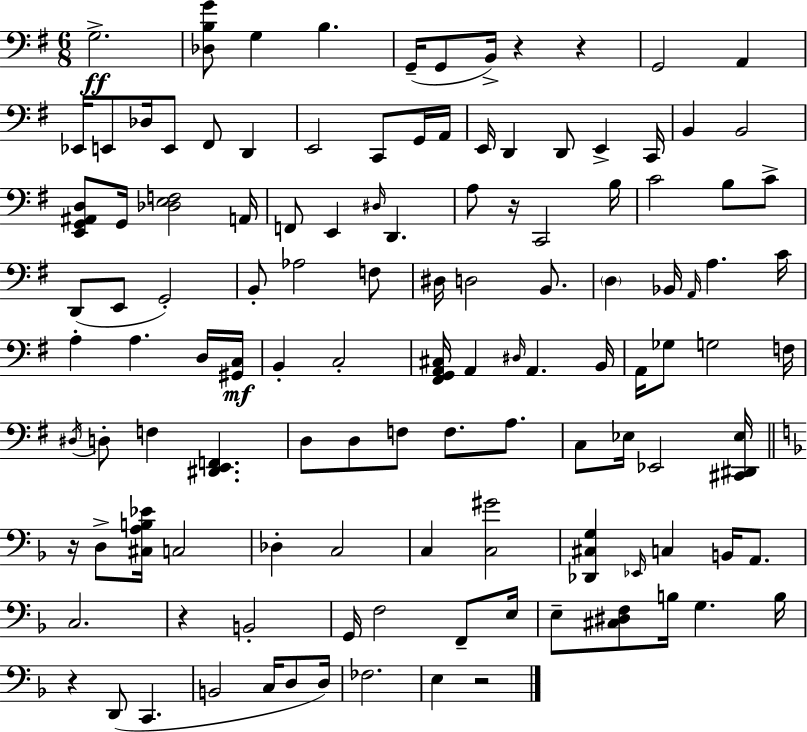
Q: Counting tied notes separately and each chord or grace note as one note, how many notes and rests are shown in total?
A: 120